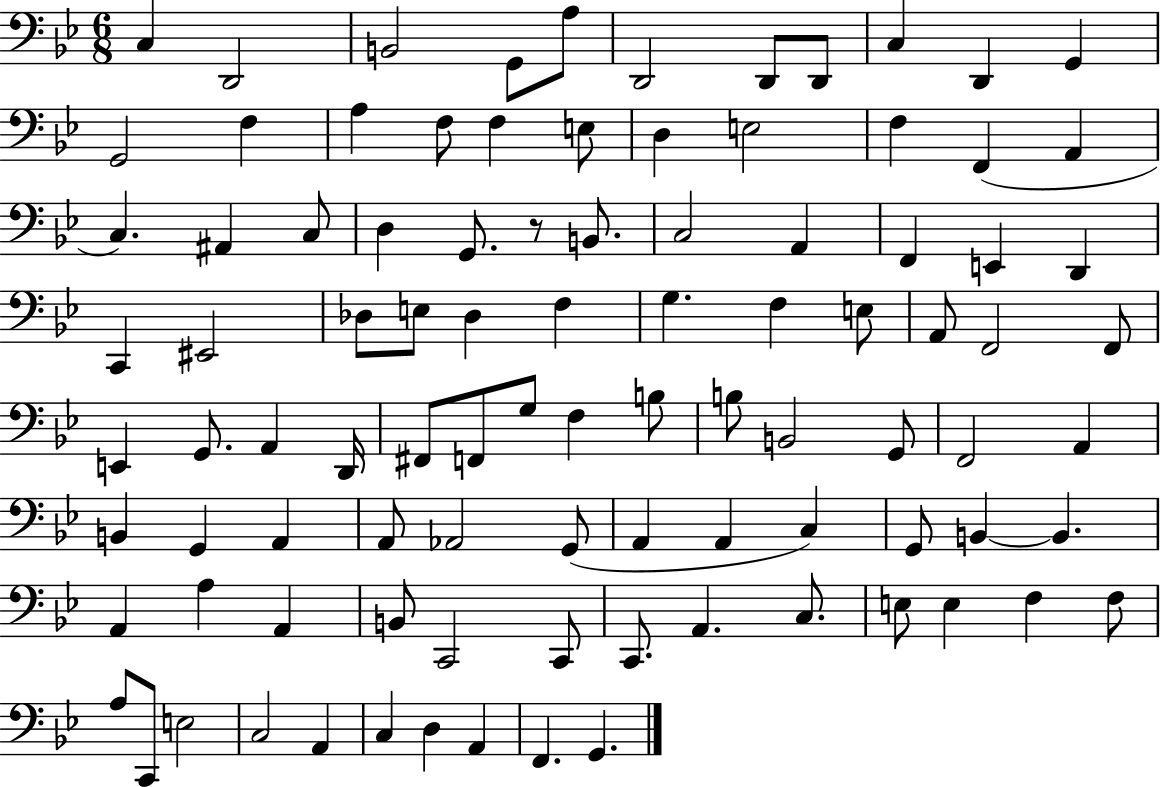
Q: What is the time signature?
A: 6/8